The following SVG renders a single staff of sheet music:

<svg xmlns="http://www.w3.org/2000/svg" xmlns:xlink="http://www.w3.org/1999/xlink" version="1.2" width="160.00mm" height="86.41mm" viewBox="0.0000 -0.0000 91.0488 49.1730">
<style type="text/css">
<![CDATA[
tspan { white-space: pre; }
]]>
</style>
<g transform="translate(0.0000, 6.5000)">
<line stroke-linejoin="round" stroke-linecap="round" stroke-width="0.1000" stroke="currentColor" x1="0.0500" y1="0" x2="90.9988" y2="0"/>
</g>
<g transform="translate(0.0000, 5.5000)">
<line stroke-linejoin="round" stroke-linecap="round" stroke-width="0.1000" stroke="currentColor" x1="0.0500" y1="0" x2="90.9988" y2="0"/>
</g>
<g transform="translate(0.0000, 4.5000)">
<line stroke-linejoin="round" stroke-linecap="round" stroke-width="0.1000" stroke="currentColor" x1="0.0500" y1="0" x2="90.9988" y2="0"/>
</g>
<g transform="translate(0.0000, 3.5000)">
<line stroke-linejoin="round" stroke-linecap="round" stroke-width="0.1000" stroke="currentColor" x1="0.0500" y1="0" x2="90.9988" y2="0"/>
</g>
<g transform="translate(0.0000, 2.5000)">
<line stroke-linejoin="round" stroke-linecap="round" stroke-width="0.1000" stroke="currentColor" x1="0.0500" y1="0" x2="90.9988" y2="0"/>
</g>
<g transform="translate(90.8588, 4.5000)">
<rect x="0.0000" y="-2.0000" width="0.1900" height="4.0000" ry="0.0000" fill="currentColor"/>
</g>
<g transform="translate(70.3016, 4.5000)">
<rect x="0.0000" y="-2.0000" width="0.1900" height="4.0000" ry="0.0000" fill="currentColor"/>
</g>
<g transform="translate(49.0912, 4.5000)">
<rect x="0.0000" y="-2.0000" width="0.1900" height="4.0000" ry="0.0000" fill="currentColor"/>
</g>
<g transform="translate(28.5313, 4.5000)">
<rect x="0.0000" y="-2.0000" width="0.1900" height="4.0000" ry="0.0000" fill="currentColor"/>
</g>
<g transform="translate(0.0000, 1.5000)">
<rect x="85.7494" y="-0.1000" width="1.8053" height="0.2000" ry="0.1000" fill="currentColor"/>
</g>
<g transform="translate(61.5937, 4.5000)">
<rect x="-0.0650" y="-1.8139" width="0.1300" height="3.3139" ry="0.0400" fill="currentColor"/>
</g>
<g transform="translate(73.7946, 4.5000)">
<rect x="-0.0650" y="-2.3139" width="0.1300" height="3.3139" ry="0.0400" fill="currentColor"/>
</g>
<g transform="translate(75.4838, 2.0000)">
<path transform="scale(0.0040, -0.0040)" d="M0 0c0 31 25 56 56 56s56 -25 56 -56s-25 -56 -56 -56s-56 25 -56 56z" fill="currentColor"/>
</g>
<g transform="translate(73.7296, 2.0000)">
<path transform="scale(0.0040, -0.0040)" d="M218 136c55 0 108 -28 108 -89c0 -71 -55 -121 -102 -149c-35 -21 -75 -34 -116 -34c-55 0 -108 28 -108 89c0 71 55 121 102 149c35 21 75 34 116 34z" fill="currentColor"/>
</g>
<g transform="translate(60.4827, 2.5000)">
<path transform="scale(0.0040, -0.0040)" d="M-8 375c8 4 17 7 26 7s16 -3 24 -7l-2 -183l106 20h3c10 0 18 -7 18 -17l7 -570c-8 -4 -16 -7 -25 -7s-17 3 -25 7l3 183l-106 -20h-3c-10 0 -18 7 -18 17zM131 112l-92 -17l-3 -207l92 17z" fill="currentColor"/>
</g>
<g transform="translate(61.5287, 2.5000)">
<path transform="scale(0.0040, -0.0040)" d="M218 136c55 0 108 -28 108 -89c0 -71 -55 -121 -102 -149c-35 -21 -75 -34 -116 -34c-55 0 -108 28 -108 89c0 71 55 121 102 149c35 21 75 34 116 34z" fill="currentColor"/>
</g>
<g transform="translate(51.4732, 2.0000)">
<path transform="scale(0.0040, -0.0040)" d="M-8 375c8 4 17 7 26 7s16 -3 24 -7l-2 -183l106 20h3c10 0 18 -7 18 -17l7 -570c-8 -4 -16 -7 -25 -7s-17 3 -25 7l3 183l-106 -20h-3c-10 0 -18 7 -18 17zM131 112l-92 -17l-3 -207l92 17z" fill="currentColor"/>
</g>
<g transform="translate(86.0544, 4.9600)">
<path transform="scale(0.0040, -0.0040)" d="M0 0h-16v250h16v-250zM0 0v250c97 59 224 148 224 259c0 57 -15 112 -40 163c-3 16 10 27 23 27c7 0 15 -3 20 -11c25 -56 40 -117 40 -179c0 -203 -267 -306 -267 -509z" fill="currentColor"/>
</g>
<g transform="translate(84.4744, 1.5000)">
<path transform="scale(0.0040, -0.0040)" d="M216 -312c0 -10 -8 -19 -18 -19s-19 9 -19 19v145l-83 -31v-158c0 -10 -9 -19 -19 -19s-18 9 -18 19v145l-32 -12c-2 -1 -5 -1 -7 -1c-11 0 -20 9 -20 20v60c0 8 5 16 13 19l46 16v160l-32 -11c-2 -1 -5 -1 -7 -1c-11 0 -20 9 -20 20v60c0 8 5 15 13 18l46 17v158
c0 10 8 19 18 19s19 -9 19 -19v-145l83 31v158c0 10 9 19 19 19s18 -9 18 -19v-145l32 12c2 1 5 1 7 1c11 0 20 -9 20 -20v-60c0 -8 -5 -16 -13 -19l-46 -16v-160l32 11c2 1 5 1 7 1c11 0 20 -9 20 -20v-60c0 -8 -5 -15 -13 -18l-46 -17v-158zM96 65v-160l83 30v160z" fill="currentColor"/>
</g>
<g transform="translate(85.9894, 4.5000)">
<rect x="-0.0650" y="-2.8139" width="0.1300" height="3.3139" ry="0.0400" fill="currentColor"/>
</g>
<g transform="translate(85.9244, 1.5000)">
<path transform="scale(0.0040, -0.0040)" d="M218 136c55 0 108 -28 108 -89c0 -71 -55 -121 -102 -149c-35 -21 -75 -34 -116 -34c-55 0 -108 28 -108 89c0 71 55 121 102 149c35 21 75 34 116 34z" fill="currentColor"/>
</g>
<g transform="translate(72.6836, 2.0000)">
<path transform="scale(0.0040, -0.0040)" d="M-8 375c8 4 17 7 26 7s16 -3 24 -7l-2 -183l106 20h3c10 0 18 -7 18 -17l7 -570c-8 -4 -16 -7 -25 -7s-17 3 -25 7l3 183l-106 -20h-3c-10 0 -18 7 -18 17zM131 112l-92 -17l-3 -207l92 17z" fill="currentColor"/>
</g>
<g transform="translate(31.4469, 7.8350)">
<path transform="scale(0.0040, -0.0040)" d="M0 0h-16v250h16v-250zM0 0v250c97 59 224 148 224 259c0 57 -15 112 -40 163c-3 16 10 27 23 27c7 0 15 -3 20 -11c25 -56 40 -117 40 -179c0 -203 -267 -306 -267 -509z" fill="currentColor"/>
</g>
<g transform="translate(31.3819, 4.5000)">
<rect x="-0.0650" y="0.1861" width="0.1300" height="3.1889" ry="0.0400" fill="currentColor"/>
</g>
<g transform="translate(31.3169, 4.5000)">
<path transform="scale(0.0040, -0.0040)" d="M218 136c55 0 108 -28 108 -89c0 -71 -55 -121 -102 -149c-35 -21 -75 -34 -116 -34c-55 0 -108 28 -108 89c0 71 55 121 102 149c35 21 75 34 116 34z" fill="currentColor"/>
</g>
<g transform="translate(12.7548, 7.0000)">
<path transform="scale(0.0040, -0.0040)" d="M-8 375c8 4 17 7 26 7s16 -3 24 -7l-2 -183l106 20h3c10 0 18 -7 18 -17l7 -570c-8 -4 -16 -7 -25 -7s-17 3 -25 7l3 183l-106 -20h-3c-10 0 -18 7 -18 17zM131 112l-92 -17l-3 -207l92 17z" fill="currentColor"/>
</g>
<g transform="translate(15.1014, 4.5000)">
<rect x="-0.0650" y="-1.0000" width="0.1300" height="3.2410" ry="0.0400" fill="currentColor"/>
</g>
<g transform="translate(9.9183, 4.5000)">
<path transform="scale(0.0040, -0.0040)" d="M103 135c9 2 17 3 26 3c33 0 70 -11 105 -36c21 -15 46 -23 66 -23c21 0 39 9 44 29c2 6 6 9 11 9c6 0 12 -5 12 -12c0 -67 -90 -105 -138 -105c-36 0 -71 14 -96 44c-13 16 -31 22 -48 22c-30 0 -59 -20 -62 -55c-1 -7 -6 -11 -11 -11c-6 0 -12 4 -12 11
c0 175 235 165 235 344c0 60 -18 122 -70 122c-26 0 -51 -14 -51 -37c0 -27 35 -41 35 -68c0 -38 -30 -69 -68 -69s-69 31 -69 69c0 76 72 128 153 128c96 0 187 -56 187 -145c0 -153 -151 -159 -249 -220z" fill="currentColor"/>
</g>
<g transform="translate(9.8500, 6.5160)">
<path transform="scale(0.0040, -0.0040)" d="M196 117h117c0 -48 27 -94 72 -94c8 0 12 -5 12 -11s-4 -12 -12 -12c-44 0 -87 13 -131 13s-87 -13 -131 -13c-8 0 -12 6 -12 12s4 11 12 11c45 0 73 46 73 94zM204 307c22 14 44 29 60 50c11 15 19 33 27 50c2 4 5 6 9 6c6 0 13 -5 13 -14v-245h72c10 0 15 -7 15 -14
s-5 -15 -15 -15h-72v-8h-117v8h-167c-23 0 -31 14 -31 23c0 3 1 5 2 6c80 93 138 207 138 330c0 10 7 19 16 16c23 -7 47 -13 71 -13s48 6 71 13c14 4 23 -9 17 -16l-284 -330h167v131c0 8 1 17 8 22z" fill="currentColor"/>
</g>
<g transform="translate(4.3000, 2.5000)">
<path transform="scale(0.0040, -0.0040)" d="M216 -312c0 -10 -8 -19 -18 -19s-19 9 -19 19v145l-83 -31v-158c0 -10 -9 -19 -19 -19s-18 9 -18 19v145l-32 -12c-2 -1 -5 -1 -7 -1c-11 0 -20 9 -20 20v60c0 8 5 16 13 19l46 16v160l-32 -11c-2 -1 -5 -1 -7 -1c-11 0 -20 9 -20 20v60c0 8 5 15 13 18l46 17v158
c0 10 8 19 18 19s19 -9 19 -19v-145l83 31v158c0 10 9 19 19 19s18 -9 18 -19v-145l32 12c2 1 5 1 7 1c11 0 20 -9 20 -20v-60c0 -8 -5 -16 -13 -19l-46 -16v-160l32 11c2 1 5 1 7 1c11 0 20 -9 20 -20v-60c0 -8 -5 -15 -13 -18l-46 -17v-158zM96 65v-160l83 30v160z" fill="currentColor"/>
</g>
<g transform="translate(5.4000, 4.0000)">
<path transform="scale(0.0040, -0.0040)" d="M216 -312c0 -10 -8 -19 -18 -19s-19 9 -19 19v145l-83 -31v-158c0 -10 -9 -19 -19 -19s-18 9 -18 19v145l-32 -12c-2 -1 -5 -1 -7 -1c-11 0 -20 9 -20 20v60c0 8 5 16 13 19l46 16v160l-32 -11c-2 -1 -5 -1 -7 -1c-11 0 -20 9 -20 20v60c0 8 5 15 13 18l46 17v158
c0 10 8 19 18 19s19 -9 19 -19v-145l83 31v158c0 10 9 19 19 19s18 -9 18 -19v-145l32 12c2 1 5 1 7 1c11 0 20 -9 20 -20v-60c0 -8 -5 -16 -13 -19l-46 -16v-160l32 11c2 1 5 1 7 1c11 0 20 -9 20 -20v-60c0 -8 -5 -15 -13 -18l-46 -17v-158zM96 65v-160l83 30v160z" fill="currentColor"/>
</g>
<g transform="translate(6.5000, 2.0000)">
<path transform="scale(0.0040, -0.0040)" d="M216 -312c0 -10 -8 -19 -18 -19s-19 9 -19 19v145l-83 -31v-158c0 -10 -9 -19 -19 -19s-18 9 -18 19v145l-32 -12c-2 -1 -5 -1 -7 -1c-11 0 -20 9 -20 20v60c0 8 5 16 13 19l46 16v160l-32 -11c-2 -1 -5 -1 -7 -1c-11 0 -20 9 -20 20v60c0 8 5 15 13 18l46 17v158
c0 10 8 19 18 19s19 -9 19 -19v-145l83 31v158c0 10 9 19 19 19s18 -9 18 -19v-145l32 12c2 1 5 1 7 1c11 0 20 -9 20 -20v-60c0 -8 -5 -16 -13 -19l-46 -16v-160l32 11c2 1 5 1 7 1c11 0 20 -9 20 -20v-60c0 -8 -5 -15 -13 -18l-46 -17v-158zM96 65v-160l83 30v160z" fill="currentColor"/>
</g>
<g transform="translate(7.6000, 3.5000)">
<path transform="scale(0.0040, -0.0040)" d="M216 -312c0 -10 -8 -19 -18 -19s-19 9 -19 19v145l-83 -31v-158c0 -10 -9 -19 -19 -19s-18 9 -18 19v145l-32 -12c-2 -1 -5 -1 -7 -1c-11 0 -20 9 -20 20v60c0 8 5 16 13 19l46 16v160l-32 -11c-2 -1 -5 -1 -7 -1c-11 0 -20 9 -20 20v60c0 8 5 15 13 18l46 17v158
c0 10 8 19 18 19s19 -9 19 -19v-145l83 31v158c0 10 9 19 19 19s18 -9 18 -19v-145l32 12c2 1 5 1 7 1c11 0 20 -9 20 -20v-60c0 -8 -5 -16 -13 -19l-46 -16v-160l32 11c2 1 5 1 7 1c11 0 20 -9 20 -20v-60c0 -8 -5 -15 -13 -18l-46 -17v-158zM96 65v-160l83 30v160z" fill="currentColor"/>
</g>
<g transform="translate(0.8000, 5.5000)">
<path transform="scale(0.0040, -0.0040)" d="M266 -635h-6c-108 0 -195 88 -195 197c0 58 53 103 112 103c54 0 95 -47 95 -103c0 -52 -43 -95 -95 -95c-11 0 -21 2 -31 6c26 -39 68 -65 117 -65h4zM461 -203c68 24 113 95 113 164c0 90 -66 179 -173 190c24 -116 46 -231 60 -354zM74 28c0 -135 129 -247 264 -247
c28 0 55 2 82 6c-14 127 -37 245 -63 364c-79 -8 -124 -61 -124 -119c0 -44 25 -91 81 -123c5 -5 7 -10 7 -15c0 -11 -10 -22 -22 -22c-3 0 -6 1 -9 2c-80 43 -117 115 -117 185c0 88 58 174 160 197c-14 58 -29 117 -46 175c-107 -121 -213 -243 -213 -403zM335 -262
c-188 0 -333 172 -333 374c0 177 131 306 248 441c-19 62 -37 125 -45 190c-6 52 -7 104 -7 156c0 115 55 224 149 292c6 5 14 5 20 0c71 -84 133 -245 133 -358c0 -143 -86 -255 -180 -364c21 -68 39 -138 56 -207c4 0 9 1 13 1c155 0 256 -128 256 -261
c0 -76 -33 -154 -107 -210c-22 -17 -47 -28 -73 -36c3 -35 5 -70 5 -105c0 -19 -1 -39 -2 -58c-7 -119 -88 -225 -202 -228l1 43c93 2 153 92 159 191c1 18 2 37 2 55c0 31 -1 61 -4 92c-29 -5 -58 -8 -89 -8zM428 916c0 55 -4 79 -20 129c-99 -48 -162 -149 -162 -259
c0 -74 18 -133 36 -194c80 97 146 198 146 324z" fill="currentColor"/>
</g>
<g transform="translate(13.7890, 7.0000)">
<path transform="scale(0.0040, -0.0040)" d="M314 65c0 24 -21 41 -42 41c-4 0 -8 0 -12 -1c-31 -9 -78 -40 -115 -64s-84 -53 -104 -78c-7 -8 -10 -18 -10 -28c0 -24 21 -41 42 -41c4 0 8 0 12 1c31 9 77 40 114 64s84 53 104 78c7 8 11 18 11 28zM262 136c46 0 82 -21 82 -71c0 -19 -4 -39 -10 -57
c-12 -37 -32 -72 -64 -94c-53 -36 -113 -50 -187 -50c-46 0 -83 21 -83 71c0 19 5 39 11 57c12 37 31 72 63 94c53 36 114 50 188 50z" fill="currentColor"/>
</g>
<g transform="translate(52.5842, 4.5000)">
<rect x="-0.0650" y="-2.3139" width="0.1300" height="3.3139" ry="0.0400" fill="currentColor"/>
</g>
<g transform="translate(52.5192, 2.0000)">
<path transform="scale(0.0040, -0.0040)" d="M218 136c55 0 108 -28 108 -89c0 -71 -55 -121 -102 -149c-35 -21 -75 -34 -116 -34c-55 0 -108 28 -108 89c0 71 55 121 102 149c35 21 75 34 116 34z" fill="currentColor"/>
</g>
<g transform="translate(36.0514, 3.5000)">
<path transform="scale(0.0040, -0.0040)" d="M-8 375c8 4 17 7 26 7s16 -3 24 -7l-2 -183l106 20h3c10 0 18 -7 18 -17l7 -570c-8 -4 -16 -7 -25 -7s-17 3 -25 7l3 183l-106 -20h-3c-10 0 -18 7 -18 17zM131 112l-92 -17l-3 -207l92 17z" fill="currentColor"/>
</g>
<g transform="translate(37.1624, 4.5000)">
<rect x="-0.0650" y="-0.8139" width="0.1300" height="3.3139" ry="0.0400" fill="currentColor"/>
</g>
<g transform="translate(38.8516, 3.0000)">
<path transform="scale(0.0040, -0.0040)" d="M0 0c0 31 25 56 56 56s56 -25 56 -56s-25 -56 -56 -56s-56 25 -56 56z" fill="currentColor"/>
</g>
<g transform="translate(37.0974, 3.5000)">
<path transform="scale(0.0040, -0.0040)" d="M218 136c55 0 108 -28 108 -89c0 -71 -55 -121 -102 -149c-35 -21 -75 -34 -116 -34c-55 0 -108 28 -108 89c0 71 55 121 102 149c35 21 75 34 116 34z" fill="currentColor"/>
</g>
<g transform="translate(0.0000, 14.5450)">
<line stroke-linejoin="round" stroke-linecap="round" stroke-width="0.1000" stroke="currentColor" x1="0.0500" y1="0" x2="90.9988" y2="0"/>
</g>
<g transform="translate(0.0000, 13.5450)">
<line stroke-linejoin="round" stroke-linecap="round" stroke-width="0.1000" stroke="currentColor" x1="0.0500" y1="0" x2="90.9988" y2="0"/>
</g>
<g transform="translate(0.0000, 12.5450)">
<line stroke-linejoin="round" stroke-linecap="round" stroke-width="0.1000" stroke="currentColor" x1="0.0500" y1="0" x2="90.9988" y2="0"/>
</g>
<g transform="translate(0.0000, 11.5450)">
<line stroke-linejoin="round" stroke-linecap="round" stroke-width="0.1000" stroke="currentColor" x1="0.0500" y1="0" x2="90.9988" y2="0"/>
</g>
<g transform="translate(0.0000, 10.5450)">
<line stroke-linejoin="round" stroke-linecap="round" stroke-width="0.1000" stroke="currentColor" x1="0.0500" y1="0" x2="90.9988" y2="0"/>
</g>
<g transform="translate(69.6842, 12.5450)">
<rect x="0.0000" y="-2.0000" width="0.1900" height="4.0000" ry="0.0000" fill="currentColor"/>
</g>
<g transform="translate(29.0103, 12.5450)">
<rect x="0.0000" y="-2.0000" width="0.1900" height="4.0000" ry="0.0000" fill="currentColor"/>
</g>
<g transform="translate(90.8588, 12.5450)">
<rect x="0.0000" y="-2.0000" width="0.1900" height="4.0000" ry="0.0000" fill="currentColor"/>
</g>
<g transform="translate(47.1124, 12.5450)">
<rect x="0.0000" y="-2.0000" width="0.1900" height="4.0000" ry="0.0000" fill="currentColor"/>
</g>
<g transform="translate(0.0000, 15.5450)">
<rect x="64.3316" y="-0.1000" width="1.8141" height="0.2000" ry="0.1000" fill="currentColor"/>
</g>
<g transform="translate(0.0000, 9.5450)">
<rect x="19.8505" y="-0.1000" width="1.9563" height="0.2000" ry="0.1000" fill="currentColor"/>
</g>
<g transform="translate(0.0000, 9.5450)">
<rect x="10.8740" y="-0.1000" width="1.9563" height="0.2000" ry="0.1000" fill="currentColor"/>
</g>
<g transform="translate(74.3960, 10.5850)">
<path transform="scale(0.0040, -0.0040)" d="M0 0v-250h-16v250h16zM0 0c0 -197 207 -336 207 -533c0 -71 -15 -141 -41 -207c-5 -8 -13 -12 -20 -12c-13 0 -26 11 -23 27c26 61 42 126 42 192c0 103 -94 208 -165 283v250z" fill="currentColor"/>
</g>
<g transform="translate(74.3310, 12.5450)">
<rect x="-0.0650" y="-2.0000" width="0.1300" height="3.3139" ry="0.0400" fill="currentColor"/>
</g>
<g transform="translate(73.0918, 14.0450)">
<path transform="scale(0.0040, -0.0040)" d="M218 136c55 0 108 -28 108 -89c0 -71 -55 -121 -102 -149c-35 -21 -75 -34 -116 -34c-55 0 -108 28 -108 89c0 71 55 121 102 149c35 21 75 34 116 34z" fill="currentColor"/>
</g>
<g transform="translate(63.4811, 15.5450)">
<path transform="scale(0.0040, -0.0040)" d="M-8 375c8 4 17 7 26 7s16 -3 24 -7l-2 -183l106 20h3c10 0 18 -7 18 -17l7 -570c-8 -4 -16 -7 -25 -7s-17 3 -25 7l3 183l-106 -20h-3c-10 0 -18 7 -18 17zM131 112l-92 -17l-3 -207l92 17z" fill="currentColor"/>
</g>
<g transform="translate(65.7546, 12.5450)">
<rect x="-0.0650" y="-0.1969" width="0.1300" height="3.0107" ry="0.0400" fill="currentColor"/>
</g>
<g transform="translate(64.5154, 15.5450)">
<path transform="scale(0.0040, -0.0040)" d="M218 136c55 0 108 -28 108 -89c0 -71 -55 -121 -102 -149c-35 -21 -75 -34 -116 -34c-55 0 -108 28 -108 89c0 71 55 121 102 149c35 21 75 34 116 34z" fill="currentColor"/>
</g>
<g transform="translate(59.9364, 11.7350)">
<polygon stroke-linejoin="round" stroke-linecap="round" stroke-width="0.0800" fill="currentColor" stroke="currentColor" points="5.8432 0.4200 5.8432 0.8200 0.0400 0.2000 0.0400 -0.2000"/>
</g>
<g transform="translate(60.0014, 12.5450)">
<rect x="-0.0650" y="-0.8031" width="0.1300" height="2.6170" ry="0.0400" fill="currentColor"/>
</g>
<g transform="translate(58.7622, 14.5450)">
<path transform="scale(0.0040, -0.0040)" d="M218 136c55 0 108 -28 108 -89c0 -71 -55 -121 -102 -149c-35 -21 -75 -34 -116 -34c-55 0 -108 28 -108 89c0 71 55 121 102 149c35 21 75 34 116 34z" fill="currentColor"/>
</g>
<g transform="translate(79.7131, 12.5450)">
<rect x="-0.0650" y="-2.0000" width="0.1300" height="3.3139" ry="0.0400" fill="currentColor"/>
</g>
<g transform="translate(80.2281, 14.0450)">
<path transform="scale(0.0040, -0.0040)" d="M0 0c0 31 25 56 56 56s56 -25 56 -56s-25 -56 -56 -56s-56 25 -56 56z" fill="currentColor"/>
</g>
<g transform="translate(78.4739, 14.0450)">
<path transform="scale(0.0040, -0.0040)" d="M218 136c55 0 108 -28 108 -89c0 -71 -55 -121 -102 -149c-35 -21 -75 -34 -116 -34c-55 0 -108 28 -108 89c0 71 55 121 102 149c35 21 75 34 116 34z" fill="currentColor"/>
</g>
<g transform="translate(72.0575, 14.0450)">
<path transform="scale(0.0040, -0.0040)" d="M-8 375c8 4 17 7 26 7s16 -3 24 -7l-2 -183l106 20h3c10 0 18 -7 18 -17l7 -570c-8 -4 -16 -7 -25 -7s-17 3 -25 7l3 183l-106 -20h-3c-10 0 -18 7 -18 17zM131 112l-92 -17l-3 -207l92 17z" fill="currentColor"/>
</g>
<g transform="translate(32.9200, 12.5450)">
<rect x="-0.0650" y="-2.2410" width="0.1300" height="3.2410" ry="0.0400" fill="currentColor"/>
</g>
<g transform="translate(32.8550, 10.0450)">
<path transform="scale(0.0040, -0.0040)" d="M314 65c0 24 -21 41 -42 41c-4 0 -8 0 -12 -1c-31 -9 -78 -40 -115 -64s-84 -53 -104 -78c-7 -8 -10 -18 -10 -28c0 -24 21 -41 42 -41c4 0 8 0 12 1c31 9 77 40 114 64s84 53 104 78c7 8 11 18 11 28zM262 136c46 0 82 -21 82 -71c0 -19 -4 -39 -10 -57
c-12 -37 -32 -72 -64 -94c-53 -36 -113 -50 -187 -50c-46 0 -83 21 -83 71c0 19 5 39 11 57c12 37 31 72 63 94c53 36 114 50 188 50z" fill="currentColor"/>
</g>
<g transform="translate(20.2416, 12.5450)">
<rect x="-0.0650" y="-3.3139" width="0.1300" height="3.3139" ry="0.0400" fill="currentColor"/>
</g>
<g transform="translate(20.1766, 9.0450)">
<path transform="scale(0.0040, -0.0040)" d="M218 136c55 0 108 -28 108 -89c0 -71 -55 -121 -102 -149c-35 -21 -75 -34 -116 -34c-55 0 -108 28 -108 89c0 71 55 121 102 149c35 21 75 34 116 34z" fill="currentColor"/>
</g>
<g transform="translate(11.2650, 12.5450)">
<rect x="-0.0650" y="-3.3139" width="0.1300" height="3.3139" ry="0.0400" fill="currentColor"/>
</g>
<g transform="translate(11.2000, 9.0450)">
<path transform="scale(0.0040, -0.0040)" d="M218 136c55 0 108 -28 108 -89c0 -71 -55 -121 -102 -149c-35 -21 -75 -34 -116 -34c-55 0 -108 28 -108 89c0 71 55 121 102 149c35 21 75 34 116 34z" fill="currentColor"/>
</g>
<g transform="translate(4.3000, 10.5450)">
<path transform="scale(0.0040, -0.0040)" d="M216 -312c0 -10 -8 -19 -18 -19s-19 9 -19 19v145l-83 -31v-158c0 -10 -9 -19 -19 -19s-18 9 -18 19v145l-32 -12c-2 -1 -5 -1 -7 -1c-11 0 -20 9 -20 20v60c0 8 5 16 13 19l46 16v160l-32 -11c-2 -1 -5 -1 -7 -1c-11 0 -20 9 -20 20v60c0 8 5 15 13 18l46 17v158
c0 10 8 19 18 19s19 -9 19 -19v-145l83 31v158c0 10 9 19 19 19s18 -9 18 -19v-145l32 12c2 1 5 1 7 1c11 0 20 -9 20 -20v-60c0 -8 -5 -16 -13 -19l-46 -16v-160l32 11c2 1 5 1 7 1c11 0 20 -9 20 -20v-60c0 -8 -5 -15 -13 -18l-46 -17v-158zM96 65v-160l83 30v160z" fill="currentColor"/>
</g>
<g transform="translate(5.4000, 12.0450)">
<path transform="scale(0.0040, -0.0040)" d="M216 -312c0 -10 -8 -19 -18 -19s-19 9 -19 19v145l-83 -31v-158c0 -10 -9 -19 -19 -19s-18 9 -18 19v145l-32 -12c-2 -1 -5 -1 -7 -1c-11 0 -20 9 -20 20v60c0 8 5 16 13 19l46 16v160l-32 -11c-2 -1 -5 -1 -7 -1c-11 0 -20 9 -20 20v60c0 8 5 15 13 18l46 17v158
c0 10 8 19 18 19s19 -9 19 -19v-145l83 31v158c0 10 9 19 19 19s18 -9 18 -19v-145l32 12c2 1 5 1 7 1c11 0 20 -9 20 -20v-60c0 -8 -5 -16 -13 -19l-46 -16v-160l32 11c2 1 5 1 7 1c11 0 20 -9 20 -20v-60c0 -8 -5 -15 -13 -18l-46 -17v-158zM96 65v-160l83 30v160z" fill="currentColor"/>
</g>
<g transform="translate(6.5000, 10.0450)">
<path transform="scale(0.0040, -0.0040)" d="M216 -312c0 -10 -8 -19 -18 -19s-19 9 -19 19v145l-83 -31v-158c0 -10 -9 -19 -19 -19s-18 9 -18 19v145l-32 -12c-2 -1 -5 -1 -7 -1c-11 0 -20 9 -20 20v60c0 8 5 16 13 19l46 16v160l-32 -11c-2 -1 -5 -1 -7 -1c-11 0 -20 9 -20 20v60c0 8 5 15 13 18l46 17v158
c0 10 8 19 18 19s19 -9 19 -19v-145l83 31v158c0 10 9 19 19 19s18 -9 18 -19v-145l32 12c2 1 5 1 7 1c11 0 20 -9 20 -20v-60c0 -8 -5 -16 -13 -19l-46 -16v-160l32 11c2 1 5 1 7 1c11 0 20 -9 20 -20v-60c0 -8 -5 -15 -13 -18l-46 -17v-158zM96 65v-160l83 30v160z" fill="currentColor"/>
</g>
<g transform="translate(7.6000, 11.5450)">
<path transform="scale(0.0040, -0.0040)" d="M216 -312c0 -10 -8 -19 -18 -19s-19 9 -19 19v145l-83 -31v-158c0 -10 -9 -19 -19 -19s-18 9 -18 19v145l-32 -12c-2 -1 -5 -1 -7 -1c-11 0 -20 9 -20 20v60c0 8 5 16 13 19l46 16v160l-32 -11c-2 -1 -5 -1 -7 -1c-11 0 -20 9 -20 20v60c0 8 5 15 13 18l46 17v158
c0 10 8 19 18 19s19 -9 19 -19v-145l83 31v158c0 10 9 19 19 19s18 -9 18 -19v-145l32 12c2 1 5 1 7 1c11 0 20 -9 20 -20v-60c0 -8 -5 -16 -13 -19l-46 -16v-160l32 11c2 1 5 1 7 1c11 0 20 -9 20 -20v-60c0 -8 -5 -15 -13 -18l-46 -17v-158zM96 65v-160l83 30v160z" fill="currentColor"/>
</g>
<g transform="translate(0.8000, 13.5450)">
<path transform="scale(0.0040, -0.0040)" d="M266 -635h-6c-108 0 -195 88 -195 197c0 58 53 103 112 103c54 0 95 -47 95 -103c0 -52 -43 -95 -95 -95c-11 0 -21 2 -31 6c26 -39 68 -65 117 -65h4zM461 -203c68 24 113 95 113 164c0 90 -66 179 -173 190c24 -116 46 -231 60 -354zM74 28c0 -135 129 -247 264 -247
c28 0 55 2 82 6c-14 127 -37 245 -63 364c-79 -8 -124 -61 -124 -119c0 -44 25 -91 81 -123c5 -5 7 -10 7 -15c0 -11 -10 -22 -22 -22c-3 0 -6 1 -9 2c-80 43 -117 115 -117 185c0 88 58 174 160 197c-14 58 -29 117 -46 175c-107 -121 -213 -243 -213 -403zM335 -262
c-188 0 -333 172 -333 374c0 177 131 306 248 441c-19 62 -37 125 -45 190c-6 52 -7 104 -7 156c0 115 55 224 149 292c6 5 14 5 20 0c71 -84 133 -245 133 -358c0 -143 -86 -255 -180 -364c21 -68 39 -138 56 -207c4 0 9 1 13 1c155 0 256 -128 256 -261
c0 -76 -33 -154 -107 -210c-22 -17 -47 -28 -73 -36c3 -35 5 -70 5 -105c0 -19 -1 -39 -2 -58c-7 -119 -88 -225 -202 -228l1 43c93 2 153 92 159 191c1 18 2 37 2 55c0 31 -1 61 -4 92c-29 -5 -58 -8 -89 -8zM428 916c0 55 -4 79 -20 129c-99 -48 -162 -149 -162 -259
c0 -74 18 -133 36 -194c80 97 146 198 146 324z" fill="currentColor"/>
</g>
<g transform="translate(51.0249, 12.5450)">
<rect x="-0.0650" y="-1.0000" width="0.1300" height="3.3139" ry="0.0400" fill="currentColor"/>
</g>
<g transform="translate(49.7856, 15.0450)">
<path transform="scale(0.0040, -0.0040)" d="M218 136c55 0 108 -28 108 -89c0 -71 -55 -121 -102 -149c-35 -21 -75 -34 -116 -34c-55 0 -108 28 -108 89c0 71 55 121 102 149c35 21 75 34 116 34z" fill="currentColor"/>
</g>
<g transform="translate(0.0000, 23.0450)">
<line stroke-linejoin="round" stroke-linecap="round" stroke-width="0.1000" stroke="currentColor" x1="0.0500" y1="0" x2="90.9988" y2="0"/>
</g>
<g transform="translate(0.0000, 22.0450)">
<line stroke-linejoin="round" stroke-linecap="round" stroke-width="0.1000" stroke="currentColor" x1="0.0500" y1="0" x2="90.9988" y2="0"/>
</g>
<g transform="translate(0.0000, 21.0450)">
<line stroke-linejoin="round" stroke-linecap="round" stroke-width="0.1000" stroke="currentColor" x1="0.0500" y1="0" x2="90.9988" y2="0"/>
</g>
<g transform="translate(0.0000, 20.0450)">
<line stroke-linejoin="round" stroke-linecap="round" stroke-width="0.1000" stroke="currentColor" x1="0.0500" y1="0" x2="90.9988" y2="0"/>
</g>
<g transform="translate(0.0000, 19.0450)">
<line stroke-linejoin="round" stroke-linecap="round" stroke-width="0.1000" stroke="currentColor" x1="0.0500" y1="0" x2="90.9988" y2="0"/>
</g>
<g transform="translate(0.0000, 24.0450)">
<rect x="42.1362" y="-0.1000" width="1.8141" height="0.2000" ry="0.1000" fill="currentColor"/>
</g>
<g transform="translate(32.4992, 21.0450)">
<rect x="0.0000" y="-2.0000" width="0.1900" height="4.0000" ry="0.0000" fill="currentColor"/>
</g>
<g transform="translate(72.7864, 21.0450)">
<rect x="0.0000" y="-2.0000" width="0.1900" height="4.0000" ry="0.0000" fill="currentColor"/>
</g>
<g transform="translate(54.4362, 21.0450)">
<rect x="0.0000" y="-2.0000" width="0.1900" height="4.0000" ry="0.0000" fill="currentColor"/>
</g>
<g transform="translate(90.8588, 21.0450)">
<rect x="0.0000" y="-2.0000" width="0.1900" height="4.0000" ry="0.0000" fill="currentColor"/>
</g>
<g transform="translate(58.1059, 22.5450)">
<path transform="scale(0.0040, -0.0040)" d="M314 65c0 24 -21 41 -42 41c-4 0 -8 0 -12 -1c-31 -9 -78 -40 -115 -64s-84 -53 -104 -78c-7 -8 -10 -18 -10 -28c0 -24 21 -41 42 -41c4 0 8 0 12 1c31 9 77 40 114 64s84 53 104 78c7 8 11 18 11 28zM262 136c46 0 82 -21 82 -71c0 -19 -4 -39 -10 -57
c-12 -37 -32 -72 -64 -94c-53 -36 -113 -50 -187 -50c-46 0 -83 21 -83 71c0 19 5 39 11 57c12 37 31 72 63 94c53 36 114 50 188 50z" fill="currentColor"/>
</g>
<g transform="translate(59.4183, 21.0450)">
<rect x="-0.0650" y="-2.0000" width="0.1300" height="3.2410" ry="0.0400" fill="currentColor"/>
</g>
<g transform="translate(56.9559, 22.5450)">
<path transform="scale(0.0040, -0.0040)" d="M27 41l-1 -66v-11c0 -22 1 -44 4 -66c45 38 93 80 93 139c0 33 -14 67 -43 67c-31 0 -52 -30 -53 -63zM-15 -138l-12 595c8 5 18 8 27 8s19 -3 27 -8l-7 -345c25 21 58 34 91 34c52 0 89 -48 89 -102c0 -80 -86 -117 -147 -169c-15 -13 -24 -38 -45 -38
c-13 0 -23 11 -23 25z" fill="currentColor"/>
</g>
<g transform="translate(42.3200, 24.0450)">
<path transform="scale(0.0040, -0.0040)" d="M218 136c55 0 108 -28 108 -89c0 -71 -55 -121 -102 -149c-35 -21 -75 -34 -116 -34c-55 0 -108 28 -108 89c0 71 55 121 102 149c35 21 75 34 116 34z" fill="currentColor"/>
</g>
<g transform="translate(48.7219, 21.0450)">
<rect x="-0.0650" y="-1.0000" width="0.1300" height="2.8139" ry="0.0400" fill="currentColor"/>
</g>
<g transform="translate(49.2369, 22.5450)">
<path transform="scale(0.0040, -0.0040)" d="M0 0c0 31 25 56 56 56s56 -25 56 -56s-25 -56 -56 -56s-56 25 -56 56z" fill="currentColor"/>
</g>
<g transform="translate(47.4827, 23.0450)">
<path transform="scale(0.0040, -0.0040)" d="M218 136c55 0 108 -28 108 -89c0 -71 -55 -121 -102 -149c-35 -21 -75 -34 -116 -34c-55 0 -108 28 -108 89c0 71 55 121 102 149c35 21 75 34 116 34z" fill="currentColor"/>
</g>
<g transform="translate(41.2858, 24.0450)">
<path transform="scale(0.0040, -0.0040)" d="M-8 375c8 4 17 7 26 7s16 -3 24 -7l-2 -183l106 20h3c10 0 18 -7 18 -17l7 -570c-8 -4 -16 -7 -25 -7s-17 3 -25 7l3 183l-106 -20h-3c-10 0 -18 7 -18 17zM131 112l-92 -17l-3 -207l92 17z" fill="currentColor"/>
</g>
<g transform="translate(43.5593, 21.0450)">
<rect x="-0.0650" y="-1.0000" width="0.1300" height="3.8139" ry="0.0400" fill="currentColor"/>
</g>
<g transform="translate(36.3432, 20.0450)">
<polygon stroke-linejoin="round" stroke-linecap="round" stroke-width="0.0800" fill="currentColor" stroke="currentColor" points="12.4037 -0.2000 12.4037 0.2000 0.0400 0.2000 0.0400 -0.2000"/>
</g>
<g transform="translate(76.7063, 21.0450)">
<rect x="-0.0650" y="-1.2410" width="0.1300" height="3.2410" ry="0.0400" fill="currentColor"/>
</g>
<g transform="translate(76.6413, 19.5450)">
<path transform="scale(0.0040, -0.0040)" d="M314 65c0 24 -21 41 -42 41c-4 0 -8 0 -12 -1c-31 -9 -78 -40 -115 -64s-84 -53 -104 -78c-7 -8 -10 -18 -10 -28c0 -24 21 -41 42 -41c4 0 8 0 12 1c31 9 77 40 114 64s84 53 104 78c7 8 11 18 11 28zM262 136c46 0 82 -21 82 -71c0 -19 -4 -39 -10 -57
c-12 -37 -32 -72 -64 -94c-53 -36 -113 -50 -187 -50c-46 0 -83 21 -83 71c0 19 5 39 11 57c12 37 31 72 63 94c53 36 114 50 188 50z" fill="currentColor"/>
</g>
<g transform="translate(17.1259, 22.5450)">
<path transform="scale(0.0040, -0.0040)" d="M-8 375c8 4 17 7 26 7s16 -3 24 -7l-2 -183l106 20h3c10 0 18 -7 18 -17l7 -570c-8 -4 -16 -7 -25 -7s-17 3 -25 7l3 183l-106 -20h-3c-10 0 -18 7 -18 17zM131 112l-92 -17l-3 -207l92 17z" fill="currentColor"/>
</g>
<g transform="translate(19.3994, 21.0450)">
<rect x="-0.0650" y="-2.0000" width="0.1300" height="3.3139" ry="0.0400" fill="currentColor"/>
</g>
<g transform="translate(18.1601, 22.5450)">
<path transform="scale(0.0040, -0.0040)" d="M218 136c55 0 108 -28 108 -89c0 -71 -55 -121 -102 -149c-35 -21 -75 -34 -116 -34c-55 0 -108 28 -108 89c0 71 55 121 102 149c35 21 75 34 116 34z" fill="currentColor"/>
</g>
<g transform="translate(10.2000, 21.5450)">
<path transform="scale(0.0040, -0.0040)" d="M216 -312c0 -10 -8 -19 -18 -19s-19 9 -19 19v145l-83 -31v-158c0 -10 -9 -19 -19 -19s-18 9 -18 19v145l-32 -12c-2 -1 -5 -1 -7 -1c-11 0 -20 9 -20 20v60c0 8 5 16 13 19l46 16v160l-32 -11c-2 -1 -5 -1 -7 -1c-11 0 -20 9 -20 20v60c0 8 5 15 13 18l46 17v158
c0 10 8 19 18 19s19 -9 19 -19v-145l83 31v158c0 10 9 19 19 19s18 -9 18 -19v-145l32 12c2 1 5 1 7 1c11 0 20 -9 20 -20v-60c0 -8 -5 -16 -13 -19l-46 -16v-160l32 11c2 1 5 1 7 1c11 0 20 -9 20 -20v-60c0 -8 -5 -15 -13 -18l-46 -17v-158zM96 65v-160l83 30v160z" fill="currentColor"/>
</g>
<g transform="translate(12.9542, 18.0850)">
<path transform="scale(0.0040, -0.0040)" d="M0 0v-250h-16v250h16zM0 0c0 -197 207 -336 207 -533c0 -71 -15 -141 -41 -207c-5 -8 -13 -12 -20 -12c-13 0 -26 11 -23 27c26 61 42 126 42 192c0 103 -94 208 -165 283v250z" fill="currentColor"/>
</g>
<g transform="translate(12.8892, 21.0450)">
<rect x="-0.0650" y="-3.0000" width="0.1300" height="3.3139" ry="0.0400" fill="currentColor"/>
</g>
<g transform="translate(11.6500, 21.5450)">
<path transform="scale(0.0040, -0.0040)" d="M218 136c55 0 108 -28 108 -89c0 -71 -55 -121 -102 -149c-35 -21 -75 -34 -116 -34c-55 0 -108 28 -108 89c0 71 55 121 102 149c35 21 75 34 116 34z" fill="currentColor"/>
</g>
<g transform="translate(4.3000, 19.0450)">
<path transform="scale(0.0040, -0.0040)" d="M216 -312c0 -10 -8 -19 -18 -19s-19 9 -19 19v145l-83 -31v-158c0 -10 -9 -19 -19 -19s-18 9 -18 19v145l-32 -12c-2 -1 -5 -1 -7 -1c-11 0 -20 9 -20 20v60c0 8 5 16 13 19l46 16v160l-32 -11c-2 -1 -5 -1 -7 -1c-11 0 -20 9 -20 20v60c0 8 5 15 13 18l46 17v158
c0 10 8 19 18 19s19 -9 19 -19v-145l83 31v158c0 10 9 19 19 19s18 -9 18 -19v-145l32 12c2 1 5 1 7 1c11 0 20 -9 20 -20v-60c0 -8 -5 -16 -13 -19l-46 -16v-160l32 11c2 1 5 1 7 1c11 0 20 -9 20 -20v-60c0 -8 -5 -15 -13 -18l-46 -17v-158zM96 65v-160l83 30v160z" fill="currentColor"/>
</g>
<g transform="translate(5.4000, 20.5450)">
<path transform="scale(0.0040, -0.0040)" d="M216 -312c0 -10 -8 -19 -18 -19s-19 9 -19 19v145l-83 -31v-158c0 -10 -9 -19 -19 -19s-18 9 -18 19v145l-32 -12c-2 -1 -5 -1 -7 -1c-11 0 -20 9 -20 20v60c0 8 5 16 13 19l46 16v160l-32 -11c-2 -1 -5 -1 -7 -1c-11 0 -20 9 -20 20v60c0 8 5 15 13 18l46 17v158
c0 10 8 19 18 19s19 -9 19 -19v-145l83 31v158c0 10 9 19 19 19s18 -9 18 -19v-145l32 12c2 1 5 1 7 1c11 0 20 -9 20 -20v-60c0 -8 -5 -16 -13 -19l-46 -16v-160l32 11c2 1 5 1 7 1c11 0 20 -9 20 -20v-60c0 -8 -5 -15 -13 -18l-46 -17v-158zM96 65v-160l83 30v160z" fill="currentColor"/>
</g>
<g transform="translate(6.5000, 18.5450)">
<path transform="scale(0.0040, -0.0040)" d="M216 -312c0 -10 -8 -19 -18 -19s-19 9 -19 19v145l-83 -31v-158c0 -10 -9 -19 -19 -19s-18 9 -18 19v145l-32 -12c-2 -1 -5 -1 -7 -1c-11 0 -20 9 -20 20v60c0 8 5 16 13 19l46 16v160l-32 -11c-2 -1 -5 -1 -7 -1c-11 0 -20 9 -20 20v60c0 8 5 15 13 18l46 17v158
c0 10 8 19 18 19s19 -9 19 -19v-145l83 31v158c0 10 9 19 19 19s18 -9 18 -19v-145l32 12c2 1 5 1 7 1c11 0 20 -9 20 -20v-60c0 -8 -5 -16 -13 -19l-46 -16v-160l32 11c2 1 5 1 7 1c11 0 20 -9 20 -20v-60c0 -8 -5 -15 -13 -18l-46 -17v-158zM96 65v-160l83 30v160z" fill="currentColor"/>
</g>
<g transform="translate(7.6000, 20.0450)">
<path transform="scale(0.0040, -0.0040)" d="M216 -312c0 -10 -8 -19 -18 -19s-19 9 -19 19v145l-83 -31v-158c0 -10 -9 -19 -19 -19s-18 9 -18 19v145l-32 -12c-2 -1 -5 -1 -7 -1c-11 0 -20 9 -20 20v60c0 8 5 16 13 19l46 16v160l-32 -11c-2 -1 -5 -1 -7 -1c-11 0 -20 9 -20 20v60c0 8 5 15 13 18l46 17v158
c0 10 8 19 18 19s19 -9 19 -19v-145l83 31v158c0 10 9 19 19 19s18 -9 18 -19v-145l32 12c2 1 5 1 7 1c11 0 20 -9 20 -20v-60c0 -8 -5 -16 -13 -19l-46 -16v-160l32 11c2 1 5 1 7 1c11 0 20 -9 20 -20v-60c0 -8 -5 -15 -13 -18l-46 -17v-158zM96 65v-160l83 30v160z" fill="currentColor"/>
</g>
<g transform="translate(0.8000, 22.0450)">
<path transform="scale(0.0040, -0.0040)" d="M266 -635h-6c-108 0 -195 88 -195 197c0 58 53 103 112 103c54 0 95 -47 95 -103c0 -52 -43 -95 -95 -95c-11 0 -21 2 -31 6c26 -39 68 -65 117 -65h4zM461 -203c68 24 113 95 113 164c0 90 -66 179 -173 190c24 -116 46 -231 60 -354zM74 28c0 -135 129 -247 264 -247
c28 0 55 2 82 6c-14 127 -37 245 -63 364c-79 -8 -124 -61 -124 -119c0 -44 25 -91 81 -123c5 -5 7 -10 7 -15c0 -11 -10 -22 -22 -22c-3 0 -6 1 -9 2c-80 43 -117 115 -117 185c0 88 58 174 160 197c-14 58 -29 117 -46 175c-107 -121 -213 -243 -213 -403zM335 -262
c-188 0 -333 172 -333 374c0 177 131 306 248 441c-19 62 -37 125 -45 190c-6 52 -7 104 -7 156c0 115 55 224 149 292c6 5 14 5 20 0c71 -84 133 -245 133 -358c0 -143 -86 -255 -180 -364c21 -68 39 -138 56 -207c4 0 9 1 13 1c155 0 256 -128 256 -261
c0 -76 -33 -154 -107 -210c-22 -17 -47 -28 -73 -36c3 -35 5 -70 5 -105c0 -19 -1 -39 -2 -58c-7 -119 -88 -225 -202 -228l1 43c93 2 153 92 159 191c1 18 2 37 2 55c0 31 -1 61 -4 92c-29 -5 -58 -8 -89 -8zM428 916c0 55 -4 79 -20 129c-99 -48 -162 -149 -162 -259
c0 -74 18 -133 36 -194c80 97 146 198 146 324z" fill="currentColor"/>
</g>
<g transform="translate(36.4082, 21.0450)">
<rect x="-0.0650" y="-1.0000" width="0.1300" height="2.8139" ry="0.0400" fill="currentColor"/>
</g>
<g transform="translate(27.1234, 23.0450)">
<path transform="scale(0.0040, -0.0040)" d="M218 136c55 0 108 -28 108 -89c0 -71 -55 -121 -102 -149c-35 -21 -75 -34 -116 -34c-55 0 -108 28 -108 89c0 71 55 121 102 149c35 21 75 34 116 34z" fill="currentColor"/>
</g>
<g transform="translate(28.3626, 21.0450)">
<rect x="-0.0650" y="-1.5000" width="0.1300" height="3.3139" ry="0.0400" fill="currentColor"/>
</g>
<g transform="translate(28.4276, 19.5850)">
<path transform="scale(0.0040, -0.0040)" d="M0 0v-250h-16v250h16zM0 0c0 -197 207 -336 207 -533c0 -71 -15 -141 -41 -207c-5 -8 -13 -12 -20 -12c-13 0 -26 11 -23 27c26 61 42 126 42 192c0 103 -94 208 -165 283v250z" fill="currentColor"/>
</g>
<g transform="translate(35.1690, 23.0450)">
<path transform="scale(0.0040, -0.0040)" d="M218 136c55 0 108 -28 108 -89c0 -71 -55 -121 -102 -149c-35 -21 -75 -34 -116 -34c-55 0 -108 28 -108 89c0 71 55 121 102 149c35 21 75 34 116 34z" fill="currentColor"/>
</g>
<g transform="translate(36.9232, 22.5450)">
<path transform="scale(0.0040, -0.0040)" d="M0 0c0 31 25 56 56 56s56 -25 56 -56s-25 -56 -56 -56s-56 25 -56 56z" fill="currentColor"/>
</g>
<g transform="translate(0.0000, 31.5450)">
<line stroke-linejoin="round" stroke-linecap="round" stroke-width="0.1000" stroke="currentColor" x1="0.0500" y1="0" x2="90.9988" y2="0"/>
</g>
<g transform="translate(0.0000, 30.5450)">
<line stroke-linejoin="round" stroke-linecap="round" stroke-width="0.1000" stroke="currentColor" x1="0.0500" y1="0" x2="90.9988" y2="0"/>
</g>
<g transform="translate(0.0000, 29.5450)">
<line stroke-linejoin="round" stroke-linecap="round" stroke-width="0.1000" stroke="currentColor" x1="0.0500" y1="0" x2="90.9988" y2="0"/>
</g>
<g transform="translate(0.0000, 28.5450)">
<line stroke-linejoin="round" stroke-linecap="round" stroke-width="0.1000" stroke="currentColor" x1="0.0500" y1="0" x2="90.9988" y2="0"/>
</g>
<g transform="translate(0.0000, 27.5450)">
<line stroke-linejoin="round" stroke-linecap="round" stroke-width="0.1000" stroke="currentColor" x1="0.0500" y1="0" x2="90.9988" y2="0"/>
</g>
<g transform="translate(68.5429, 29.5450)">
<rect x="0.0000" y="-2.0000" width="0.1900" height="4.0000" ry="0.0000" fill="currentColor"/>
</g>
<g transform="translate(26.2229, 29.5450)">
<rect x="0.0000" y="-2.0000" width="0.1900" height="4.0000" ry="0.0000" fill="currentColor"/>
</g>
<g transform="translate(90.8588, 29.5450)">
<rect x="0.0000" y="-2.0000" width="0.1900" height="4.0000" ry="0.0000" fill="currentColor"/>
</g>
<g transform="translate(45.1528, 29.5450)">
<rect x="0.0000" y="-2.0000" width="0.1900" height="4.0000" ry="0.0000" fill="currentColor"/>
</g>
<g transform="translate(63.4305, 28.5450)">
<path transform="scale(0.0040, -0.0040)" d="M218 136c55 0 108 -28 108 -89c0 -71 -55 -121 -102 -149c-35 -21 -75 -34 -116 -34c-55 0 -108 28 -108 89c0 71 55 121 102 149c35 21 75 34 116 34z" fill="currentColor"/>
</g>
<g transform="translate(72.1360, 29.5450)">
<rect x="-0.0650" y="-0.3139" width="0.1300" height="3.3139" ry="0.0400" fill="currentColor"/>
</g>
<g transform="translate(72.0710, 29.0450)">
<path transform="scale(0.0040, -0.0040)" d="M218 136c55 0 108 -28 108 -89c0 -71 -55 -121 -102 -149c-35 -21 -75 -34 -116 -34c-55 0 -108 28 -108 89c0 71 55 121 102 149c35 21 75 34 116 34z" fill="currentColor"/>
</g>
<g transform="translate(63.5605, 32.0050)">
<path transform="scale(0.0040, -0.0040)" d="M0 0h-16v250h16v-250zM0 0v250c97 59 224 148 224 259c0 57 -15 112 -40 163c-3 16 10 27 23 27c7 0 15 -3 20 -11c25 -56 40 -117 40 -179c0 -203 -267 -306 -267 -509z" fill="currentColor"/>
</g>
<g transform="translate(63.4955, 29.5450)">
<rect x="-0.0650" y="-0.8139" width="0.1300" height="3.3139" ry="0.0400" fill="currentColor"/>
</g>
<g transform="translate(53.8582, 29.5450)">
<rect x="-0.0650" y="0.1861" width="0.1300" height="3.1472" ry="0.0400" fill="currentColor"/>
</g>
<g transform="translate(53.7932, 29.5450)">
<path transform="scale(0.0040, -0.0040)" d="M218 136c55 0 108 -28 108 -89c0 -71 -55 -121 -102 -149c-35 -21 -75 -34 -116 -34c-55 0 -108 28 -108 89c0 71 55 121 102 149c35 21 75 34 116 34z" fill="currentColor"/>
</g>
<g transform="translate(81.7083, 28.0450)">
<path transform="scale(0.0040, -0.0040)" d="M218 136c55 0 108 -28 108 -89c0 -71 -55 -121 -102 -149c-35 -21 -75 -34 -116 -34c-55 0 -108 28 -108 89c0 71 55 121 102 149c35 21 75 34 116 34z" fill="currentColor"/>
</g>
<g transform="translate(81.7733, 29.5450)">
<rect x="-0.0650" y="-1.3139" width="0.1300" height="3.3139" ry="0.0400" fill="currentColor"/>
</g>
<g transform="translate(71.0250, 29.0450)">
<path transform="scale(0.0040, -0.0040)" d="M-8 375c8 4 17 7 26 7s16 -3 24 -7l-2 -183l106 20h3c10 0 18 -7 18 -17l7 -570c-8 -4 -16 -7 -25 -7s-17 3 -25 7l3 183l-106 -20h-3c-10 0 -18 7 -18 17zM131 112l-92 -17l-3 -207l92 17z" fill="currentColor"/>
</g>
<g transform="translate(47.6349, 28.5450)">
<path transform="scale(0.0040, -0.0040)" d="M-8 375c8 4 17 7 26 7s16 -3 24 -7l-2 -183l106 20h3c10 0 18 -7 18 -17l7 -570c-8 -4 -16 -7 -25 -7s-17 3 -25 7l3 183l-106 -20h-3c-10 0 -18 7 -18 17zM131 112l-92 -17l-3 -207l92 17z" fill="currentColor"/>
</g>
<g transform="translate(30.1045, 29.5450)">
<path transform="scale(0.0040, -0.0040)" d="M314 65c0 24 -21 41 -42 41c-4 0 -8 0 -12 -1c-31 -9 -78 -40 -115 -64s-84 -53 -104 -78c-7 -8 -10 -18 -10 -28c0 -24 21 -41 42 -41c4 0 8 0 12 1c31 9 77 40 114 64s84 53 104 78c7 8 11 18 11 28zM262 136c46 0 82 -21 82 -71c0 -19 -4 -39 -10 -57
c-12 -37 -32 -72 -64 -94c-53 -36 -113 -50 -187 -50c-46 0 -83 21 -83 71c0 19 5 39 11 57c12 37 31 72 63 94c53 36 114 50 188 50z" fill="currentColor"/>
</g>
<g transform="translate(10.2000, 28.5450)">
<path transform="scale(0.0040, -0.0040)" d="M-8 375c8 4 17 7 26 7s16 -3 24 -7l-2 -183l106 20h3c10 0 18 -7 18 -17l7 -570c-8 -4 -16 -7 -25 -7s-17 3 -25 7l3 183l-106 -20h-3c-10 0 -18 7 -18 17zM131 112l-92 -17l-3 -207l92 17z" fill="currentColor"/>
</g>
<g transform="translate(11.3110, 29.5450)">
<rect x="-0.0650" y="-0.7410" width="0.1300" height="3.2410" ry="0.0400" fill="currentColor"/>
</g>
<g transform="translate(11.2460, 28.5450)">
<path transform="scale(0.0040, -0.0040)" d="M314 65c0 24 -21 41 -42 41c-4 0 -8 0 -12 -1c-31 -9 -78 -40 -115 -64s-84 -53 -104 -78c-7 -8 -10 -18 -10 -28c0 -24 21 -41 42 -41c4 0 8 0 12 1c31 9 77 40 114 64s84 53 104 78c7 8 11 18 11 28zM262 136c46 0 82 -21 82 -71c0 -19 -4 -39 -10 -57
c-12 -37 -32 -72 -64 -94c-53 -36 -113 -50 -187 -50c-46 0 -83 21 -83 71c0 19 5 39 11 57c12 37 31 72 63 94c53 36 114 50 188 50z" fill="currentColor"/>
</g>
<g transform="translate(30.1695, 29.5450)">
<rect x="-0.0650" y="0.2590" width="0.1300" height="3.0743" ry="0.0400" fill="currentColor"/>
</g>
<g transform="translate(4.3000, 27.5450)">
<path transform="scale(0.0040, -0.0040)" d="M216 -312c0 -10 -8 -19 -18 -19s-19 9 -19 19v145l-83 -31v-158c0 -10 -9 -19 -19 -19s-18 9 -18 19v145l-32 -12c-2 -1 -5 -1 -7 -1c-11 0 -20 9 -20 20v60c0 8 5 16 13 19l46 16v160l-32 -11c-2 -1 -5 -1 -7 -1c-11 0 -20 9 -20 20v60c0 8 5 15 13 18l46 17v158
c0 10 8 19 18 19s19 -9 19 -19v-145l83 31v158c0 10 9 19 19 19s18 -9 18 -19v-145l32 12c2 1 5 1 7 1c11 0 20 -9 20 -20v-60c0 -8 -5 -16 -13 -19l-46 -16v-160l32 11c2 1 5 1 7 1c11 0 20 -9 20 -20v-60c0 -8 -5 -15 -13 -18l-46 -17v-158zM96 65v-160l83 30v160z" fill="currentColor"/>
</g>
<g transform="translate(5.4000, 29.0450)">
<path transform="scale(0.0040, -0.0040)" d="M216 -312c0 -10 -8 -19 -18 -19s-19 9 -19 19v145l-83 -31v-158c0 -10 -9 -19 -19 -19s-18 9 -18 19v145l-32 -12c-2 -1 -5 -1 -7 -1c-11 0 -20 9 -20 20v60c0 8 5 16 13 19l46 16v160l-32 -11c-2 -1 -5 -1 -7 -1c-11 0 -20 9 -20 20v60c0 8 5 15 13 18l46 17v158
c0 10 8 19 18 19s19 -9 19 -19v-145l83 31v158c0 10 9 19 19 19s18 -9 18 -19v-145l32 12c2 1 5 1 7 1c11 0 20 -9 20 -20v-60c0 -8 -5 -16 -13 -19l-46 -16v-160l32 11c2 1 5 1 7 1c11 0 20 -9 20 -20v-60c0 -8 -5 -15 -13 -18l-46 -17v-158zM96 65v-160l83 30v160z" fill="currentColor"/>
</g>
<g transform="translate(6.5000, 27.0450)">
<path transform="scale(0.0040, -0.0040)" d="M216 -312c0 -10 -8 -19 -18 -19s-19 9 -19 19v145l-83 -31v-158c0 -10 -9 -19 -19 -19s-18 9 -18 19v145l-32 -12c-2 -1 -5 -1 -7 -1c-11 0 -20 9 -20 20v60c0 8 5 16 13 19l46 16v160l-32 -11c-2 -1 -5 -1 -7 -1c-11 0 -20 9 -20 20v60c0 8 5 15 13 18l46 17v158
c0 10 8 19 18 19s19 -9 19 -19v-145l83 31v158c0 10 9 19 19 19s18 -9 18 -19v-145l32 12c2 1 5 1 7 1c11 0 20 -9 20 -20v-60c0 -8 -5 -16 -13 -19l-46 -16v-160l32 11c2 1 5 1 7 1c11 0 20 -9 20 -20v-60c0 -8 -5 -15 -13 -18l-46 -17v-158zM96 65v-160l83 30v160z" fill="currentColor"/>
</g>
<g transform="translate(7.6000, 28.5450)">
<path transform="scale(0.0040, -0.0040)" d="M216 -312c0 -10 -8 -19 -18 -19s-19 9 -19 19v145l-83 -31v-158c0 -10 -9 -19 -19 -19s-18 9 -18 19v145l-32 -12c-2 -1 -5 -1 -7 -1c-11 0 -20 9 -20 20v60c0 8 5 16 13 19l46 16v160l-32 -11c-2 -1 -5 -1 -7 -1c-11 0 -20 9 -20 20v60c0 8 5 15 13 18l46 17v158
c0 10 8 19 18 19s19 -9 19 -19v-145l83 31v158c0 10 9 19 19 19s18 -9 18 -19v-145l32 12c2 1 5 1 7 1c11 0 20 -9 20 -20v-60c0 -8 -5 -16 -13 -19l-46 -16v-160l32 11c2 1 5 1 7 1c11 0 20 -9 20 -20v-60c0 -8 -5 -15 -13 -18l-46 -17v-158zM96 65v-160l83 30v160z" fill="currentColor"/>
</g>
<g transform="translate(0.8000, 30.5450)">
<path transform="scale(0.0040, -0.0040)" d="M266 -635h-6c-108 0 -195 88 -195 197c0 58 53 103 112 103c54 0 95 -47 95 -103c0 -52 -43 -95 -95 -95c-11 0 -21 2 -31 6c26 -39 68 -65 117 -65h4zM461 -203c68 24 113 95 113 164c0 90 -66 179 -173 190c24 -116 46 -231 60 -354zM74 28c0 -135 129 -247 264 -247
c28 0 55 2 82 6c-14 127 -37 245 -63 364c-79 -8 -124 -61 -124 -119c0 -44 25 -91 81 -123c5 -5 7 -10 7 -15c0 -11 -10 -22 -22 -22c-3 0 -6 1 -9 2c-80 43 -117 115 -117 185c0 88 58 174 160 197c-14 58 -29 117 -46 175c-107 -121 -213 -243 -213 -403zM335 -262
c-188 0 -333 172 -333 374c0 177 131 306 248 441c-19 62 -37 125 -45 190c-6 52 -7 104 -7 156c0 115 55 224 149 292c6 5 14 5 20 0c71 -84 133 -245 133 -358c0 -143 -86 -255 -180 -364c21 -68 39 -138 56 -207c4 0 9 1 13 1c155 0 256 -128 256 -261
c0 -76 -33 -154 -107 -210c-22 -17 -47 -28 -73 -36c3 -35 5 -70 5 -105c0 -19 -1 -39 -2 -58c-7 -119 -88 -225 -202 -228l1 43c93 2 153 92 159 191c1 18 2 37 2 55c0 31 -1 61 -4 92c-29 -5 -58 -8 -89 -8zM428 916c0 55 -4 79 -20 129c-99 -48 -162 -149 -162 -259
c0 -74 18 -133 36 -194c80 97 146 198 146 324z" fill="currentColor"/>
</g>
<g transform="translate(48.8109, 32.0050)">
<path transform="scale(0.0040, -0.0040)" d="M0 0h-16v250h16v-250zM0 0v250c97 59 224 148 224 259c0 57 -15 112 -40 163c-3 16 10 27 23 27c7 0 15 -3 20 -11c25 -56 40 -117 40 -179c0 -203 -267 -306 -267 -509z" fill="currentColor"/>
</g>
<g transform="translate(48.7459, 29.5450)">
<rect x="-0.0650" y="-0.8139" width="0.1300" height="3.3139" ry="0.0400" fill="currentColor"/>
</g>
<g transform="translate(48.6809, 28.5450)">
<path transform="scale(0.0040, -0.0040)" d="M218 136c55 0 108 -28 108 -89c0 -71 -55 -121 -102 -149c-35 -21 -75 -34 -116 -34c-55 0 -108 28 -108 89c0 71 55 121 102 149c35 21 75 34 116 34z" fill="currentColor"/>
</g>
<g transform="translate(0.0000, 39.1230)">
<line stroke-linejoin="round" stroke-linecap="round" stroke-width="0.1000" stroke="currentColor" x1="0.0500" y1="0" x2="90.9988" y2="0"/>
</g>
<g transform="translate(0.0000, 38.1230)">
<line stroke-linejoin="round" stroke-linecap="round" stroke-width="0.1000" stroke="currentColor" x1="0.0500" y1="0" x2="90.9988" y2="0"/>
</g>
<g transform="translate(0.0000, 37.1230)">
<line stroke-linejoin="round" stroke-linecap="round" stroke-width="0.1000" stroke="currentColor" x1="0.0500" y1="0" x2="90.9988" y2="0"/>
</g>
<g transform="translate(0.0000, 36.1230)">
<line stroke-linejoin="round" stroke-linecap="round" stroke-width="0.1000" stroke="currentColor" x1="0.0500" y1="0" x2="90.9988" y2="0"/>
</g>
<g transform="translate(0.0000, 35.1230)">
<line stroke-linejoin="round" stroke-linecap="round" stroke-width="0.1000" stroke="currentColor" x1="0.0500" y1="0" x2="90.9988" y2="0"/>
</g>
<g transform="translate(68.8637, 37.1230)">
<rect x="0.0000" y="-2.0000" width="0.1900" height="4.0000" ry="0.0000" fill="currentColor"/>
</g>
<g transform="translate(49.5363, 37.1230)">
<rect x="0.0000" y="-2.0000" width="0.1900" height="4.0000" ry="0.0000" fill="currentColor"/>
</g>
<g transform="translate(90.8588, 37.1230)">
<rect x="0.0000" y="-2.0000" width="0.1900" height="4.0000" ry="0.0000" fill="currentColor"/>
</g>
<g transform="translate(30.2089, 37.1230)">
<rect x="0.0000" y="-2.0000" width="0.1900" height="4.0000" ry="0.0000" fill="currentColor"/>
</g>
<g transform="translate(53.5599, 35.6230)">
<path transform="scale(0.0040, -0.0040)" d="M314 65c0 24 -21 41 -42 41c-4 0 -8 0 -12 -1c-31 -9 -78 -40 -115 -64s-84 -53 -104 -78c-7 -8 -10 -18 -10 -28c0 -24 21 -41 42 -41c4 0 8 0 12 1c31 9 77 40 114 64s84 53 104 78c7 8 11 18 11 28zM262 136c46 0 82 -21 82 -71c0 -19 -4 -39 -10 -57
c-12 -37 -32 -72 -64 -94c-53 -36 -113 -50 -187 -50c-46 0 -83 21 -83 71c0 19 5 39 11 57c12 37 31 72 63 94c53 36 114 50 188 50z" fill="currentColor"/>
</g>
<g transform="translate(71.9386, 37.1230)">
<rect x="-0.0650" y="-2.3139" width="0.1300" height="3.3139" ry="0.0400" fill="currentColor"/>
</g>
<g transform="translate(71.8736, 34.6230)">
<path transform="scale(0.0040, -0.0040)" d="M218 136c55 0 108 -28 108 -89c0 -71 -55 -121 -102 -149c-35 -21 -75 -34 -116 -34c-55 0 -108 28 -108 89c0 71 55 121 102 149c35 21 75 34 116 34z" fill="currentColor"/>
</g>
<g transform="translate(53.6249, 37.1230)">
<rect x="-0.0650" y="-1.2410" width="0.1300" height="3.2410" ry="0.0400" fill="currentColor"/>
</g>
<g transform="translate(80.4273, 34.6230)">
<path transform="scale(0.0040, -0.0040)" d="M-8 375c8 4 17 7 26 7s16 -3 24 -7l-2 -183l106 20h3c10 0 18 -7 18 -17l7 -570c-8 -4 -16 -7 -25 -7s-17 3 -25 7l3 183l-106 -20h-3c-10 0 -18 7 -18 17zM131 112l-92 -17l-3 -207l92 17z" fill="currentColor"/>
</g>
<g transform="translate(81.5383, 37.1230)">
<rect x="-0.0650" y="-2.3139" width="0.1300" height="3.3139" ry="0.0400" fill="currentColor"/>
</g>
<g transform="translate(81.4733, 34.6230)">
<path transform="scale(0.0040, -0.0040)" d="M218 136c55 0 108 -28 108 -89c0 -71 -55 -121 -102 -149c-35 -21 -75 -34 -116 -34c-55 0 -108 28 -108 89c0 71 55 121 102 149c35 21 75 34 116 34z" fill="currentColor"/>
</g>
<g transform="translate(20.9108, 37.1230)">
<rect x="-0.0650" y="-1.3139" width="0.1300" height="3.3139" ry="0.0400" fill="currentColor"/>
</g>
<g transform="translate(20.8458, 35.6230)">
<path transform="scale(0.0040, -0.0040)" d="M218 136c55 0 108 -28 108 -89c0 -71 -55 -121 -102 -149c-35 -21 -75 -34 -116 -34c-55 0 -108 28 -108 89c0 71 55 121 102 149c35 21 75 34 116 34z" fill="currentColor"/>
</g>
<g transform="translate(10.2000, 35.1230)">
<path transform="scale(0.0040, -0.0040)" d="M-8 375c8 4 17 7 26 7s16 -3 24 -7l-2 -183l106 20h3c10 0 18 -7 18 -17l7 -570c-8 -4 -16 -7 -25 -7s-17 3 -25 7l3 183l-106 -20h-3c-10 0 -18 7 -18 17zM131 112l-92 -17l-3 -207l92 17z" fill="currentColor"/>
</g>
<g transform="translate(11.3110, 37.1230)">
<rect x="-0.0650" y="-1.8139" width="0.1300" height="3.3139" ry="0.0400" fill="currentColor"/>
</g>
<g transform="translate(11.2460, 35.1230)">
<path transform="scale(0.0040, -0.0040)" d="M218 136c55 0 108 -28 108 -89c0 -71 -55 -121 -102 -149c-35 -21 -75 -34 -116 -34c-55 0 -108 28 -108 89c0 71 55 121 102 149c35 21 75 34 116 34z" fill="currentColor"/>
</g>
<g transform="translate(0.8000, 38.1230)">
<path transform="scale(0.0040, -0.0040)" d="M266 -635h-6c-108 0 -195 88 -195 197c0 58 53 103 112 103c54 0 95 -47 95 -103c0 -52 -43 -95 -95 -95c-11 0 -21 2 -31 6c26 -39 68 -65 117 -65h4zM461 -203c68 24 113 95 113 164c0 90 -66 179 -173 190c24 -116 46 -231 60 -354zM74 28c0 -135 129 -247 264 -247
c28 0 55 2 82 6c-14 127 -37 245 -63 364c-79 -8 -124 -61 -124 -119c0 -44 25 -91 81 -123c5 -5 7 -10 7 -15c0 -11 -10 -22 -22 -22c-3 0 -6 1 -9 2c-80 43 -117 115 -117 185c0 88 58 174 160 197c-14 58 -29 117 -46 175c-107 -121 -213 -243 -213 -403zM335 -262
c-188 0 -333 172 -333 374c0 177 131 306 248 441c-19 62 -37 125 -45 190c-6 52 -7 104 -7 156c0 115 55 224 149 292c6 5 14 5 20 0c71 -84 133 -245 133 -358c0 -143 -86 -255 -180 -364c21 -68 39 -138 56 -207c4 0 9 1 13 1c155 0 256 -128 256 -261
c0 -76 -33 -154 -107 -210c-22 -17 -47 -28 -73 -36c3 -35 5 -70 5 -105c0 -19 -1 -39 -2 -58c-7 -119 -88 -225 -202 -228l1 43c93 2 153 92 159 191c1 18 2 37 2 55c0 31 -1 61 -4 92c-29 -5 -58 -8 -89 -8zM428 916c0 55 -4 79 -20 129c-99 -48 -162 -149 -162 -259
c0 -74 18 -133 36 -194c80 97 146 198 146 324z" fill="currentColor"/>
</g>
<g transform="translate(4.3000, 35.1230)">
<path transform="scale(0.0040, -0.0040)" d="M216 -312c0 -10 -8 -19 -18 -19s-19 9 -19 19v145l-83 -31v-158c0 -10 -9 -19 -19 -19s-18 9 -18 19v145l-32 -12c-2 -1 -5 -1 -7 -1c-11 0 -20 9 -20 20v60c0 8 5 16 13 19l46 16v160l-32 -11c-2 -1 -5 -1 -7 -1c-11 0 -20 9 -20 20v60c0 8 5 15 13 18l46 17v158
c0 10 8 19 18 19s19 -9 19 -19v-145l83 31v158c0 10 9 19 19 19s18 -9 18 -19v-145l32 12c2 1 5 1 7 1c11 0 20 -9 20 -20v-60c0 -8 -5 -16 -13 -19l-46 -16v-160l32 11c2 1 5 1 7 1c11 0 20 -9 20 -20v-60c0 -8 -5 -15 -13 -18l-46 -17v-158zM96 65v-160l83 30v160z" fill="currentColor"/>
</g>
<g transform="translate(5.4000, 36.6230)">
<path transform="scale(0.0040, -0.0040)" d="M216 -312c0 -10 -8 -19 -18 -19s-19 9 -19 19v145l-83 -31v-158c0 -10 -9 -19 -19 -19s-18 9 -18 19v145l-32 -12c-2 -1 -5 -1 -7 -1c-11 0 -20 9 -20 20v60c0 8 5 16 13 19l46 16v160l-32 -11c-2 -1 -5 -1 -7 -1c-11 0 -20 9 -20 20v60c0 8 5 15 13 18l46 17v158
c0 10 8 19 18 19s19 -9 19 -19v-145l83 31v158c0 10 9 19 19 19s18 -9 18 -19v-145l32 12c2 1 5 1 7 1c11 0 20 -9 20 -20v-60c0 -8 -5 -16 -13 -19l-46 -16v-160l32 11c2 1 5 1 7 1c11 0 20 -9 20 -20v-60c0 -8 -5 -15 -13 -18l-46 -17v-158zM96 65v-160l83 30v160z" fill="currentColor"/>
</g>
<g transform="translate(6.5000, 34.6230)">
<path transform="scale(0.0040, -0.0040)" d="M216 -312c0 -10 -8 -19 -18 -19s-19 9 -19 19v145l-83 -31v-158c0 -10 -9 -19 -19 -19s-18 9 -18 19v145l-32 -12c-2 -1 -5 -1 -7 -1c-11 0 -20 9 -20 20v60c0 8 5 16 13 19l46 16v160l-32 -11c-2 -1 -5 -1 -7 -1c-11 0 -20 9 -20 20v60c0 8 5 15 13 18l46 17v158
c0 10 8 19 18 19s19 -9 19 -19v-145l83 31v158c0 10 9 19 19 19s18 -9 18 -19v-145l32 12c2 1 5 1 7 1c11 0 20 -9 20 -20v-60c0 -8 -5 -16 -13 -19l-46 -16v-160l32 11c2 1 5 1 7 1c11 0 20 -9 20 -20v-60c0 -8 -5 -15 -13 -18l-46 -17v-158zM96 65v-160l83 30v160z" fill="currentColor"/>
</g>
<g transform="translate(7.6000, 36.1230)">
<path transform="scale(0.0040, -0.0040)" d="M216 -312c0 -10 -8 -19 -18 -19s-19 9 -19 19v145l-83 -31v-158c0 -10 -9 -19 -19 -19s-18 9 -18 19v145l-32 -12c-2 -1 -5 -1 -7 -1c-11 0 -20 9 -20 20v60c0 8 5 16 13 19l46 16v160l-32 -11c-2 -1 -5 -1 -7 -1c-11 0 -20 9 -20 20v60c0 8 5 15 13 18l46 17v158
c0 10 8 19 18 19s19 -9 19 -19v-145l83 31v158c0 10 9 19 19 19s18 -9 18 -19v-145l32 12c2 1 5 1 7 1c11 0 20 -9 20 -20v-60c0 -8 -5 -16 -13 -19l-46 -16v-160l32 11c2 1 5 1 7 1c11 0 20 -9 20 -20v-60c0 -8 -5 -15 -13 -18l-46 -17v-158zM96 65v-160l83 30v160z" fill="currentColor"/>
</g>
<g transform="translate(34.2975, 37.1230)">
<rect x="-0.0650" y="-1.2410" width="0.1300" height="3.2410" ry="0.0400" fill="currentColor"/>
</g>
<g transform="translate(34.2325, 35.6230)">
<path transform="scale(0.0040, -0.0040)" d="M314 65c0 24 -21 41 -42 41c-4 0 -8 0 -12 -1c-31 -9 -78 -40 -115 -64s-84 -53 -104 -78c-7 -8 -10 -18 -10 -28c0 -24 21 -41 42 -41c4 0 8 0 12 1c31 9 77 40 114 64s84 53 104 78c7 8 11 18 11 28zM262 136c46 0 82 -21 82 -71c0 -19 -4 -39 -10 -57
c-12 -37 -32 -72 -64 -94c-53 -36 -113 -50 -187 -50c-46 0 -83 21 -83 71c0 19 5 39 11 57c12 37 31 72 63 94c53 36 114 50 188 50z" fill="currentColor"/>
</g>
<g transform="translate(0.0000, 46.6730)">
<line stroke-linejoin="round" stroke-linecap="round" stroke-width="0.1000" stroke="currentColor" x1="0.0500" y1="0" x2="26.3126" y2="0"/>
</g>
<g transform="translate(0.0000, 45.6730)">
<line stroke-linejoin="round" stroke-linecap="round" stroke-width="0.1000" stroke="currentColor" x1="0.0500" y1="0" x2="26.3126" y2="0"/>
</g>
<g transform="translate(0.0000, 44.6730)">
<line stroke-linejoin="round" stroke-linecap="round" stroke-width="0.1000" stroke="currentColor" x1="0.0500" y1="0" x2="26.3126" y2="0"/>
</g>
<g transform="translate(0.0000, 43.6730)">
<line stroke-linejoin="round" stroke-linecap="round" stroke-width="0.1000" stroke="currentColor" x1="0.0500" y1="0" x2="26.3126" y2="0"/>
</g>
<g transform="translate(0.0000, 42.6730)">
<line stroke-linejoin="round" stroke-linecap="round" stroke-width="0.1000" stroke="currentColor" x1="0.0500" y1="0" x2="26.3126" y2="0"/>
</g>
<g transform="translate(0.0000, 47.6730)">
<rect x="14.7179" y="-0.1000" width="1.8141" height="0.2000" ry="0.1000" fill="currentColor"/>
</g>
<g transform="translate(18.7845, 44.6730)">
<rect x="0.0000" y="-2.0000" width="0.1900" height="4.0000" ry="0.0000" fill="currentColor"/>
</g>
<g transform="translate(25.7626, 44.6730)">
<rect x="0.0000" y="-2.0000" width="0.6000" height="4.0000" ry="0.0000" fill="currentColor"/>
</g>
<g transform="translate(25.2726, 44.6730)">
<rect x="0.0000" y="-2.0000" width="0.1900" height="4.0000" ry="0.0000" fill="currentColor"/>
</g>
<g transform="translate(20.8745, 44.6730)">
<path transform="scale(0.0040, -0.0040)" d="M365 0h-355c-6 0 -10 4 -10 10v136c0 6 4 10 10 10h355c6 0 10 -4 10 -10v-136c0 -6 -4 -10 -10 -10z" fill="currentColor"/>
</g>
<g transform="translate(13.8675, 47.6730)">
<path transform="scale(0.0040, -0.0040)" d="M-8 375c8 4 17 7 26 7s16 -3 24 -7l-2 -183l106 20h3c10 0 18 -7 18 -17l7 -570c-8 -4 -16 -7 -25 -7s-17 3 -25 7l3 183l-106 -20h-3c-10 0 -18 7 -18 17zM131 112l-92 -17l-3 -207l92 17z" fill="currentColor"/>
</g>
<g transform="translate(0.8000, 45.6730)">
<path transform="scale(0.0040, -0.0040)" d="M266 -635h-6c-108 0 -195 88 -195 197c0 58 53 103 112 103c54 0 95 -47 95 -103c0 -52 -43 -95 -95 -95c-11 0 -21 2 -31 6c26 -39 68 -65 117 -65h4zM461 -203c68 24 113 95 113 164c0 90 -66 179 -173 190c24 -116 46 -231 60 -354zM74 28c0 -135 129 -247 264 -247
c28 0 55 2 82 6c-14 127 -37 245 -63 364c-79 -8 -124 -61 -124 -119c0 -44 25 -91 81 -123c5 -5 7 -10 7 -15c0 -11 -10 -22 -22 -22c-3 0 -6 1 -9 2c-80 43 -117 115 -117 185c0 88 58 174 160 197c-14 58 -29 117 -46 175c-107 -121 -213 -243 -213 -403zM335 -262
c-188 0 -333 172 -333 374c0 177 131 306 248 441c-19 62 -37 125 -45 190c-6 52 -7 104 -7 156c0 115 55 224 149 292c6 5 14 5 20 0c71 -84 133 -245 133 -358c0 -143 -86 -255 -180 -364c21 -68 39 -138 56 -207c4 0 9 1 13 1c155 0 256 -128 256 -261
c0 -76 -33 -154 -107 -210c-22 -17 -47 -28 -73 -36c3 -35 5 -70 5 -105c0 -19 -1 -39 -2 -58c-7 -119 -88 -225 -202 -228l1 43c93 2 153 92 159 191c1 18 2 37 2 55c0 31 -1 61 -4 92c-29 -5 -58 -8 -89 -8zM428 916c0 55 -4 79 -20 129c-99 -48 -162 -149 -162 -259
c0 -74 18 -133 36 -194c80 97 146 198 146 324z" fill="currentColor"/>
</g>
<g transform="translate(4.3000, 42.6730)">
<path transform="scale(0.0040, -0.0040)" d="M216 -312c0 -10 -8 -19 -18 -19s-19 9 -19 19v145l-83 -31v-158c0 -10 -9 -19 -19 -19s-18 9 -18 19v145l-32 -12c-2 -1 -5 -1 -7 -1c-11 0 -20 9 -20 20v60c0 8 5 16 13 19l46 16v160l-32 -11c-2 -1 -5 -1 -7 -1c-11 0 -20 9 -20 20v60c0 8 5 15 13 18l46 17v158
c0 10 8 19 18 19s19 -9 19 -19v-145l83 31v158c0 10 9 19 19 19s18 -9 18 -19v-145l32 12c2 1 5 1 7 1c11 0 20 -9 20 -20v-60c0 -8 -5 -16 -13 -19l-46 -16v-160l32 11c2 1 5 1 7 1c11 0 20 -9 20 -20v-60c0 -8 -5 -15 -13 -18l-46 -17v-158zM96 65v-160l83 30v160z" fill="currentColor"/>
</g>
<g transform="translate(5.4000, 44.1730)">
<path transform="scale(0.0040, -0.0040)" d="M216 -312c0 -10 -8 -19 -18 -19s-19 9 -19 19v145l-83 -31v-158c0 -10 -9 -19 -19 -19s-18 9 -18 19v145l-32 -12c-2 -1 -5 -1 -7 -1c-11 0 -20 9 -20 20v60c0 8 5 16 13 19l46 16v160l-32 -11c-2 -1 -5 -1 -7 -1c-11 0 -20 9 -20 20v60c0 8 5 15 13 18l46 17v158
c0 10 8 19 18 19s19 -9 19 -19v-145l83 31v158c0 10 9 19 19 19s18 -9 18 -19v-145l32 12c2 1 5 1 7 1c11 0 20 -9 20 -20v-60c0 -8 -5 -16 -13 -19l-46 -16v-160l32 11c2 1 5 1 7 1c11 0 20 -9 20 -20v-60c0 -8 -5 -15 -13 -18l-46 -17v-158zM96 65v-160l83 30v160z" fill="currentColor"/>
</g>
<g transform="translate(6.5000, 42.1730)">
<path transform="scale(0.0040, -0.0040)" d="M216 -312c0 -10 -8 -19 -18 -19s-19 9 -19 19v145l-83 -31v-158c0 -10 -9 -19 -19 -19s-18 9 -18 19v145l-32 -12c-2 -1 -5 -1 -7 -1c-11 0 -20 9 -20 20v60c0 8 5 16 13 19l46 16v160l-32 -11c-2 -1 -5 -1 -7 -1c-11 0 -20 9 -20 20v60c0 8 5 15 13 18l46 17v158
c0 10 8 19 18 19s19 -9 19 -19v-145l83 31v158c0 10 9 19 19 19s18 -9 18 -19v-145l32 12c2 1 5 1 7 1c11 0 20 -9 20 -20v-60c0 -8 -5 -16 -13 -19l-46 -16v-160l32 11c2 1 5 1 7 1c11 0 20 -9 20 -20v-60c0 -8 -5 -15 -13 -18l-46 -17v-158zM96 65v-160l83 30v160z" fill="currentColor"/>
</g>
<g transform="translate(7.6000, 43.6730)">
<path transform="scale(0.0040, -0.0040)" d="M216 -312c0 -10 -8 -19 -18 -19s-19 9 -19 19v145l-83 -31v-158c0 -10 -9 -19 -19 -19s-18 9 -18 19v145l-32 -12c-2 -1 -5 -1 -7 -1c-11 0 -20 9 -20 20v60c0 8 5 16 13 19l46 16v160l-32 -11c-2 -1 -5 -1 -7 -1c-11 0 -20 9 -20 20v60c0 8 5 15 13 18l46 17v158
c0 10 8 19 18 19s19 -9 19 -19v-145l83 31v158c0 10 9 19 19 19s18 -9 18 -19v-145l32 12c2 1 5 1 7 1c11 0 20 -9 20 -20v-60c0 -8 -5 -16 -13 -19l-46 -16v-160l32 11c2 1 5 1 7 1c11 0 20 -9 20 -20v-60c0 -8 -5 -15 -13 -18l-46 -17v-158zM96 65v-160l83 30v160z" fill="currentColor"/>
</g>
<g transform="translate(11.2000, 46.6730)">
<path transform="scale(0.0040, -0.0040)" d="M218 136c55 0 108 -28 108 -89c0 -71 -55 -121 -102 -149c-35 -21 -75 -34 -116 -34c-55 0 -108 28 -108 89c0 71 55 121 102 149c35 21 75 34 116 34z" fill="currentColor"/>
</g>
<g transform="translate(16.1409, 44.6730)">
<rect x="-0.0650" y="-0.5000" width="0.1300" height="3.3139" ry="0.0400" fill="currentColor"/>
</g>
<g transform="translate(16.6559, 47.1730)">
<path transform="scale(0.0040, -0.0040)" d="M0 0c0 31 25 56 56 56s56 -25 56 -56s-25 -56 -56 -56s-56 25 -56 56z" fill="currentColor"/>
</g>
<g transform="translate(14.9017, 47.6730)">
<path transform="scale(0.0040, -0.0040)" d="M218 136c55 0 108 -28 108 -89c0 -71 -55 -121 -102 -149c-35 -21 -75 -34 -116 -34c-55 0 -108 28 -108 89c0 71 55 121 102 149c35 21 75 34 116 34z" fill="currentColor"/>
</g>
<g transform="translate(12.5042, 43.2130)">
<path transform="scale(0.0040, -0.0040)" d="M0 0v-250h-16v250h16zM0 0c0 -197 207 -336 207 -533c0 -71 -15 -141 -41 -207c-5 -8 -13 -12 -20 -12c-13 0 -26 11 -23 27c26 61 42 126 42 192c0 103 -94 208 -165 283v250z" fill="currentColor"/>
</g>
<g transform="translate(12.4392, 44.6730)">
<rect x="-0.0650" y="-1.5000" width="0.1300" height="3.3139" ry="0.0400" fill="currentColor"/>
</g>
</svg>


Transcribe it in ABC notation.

X:1
T:
M:2/4
L:1/8
K:E
=D4 | B =d3 | =g2 =f2 | =g3 ^a |
b2 b2 | g4 | D2 E =C | =F =F3 |
^A =F2 E | E3/2 =C E3/2 | _F4 | e4 |
=d4 | B4 | =d B2 =d | =c2 e2 |
=f2 e2 | e4 | e4 | g2 =g2 |
E =C3 | z4 |]